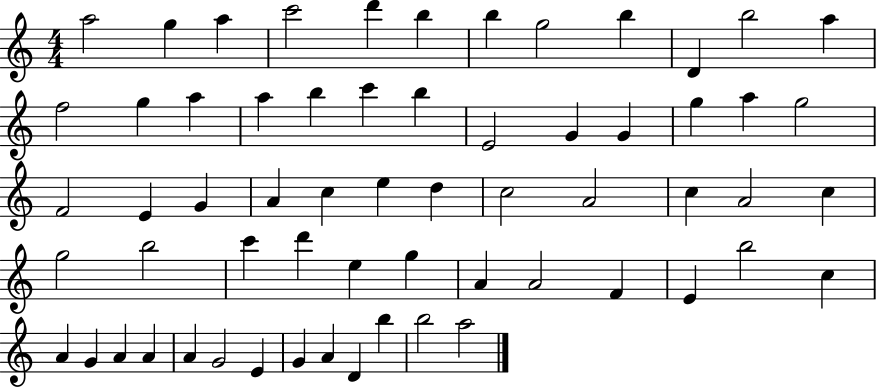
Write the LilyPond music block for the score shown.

{
  \clef treble
  \numericTimeSignature
  \time 4/4
  \key c \major
  a''2 g''4 a''4 | c'''2 d'''4 b''4 | b''4 g''2 b''4 | d'4 b''2 a''4 | \break f''2 g''4 a''4 | a''4 b''4 c'''4 b''4 | e'2 g'4 g'4 | g''4 a''4 g''2 | \break f'2 e'4 g'4 | a'4 c''4 e''4 d''4 | c''2 a'2 | c''4 a'2 c''4 | \break g''2 b''2 | c'''4 d'''4 e''4 g''4 | a'4 a'2 f'4 | e'4 b''2 c''4 | \break a'4 g'4 a'4 a'4 | a'4 g'2 e'4 | g'4 a'4 d'4 b''4 | b''2 a''2 | \break \bar "|."
}